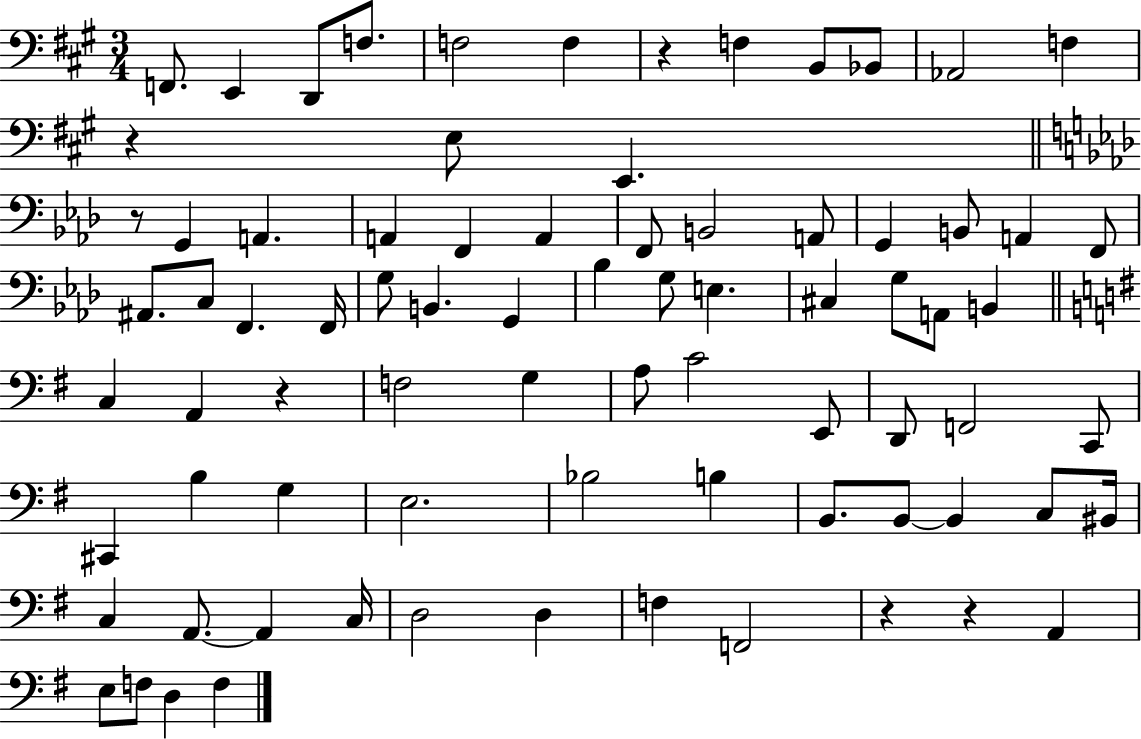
{
  \clef bass
  \numericTimeSignature
  \time 3/4
  \key a \major
  f,8. e,4 d,8 f8. | f2 f4 | r4 f4 b,8 bes,8 | aes,2 f4 | \break r4 e8 e,4. | \bar "||" \break \key aes \major r8 g,4 a,4. | a,4 f,4 a,4 | f,8 b,2 a,8 | g,4 b,8 a,4 f,8 | \break ais,8. c8 f,4. f,16 | g8 b,4. g,4 | bes4 g8 e4. | cis4 g8 a,8 b,4 | \break \bar "||" \break \key g \major c4 a,4 r4 | f2 g4 | a8 c'2 e,8 | d,8 f,2 c,8 | \break cis,4 b4 g4 | e2. | bes2 b4 | b,8. b,8~ b,4 c8 bis,16 | \break c4 a,8.~ a,4 c16 | d2 d4 | f4 f,2 | r4 r4 a,4 | \break e8 f8 d4 f4 | \bar "|."
}